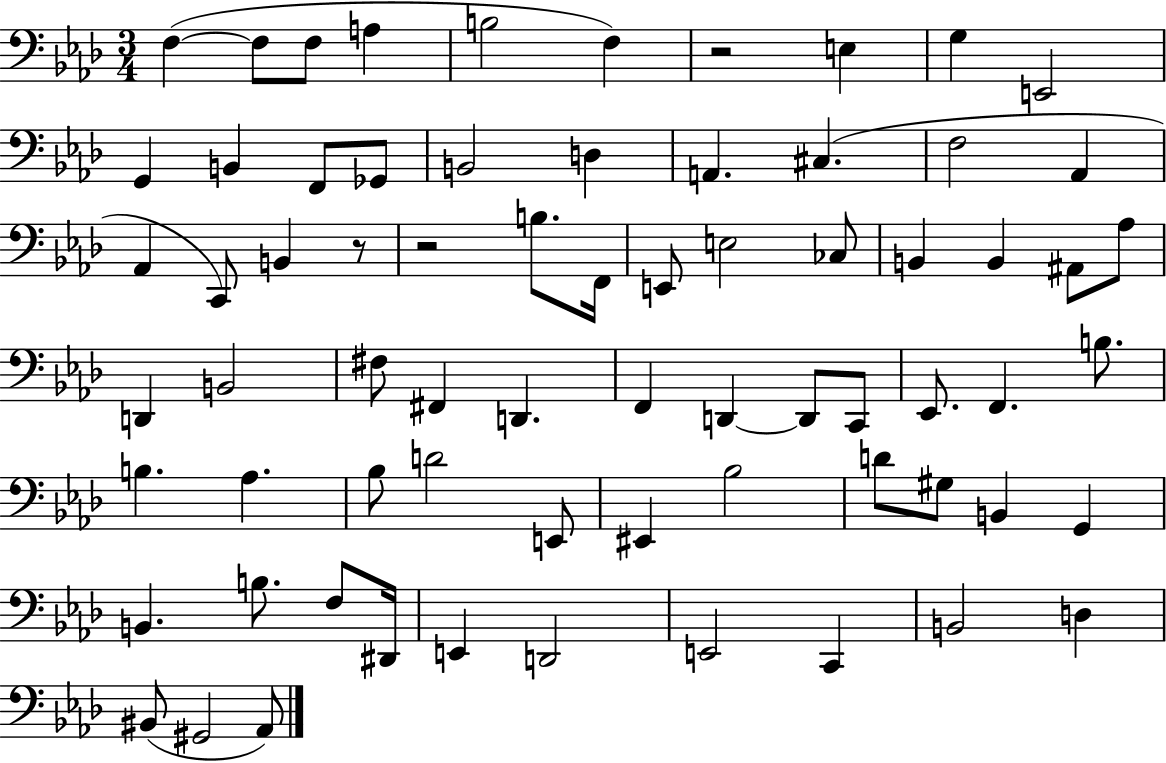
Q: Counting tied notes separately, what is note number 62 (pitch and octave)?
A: C2